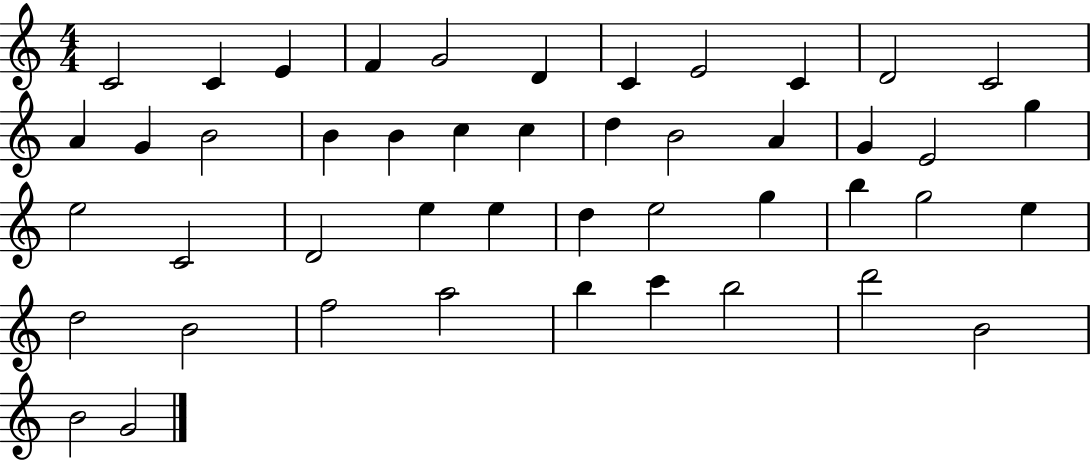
C4/h C4/q E4/q F4/q G4/h D4/q C4/q E4/h C4/q D4/h C4/h A4/q G4/q B4/h B4/q B4/q C5/q C5/q D5/q B4/h A4/q G4/q E4/h G5/q E5/h C4/h D4/h E5/q E5/q D5/q E5/h G5/q B5/q G5/h E5/q D5/h B4/h F5/h A5/h B5/q C6/q B5/h D6/h B4/h B4/h G4/h